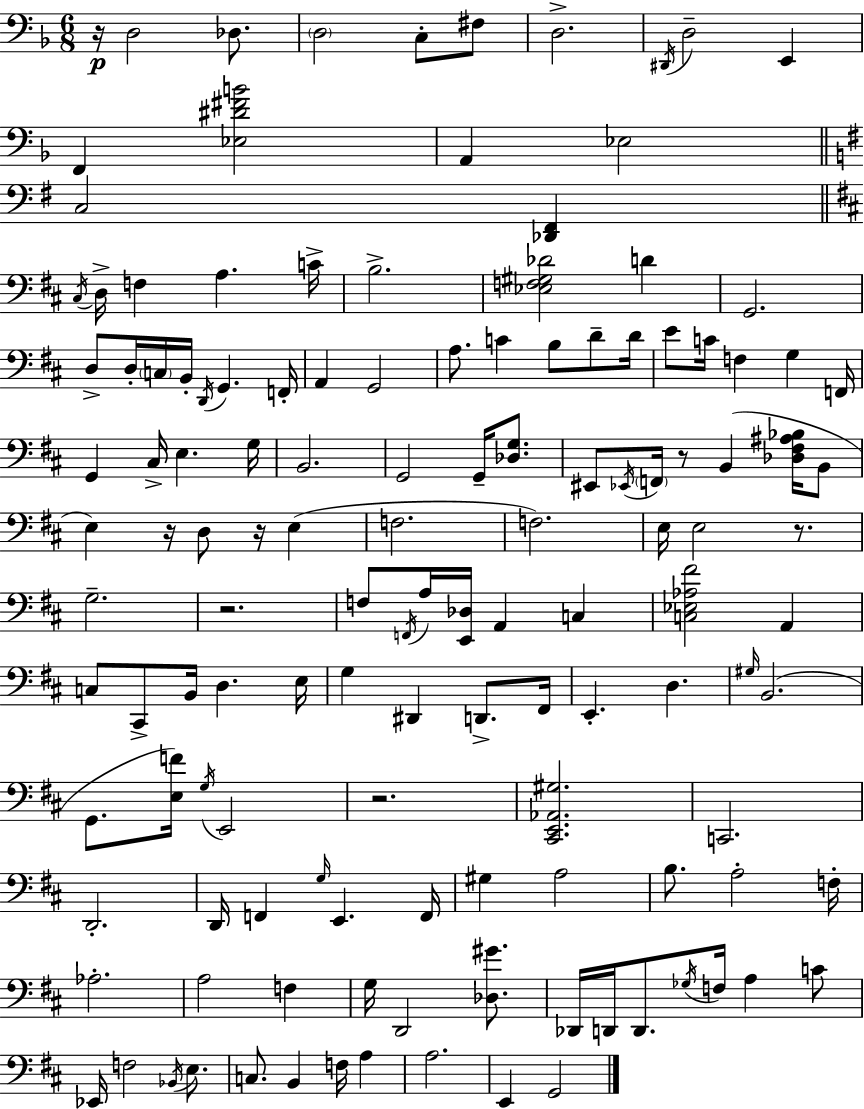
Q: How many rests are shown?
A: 7